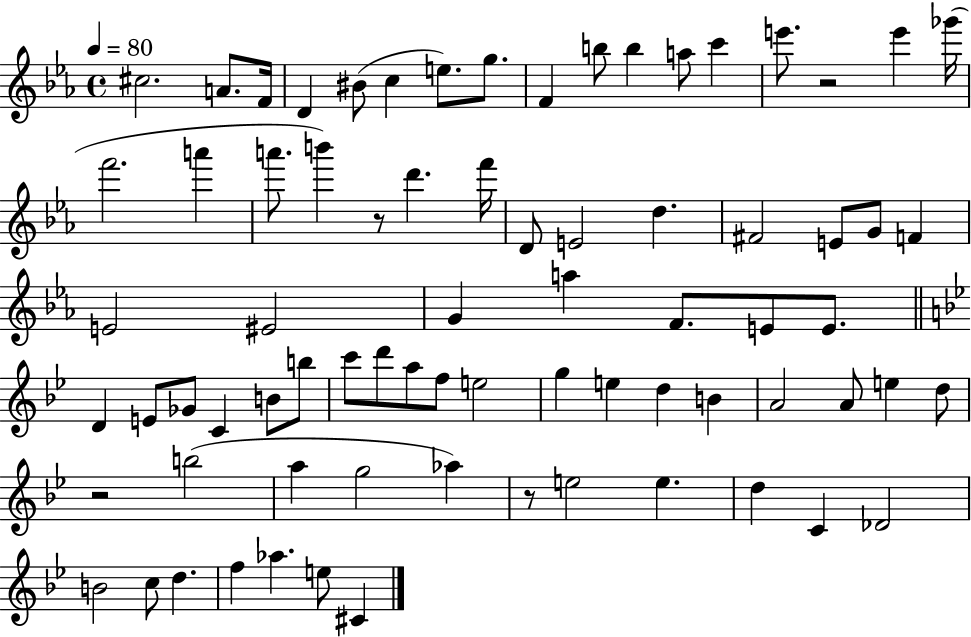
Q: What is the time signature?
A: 4/4